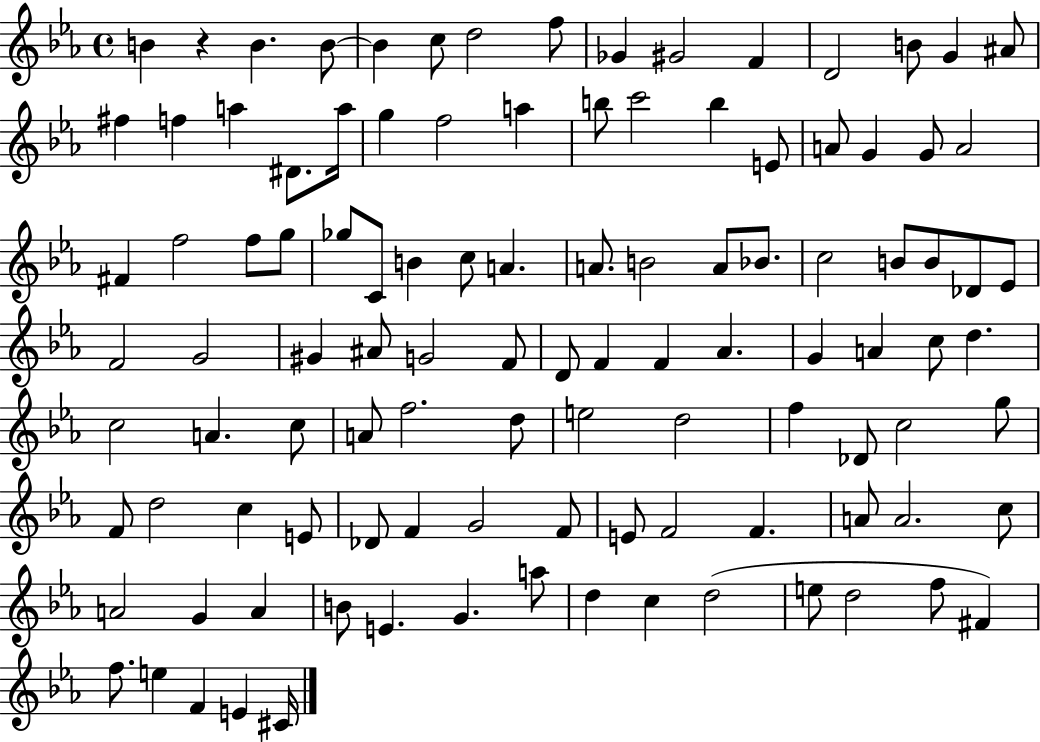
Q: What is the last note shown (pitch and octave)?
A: C#4